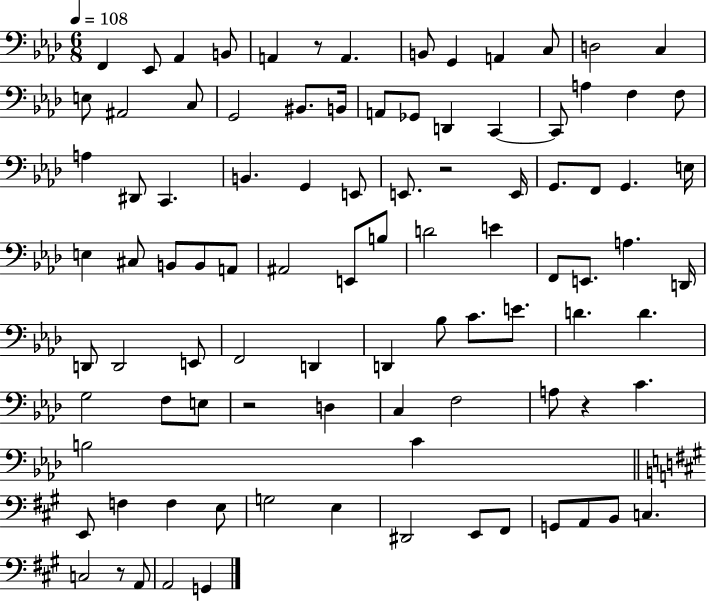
{
  \clef bass
  \numericTimeSignature
  \time 6/8
  \key aes \major
  \tempo 4 = 108
  f,4 ees,8 aes,4 b,8 | a,4 r8 a,4. | b,8 g,4 a,4 c8 | d2 c4 | \break e8 ais,2 c8 | g,2 bis,8. b,16 | a,8 ges,8 d,4 c,4~ | c,8 a4 f4 f8 | \break a4 dis,8 c,4. | b,4. g,4 e,8 | e,8. r2 e,16 | g,8. f,8 g,4. e16 | \break e4 cis8 b,8 b,8 a,8 | ais,2 e,8 b8 | d'2 e'4 | f,8 e,8. a4. d,16 | \break d,8 d,2 e,8 | f,2 d,4 | d,4 bes8 c'8. e'8. | d'4. d'4. | \break g2 f8 e8 | r2 d4 | c4 f2 | a8 r4 c'4. | \break b2 c'4 | \bar "||" \break \key a \major e,8 f4 f4 e8 | g2 e4 | dis,2 e,8 fis,8 | g,8 a,8 b,8 c4. | \break c2 r8 a,8 | a,2 g,4 | \bar "|."
}